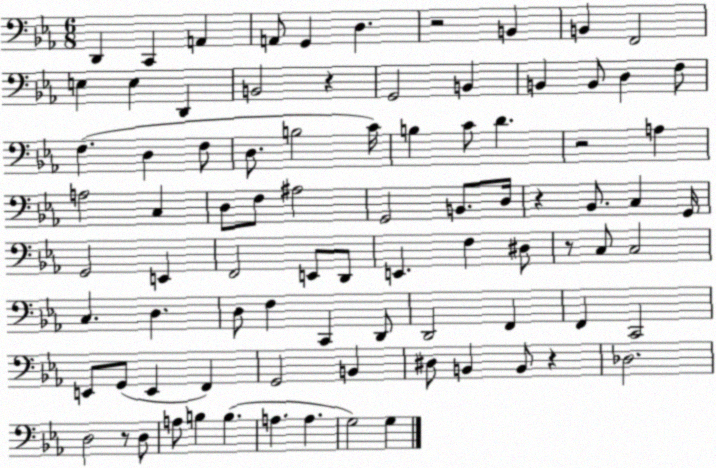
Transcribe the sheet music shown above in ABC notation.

X:1
T:
M:6/8
L:1/8
K:Eb clef=bass
D,,2 C,,2 =A,,2 | =A,, G,,2 D,3 | z4 =B,,2 | =B,,2 F,,4 |
=E,2 =E,2 D,,2 | =B,,4 z2 | G,,4 =B,,2 | =B,,2 =B,, D,2 F, |
(F,3 D,2 F, | D,3/2 =B,4 C/2) | =B,2 C D3 | z4 =A,2 |
=A,4 C,2 | D, F, ^A,4 | G,,4 =B,,3/2 D,/2 | z2 B,,3/2 C,2 G,,/2 |
G,,4 =E,,2 | F,,4 =E,, D,, | =E,,3 F,2 ^D, | z C, C,4 |
C,3 D,3 | D, F,2 C,,2 D,, | D,,4 F,,2 | F,,2 C,,4 |
=E,, (G,, =E,,2 F,,2) | G,,4 =B,,2 | ^D, =B,,2 =B,, z2 | _D,6 |
D,4 z D, | =A, =B,2 (=B,3 | =A,3 =A,3 | G,4) G,2 |]